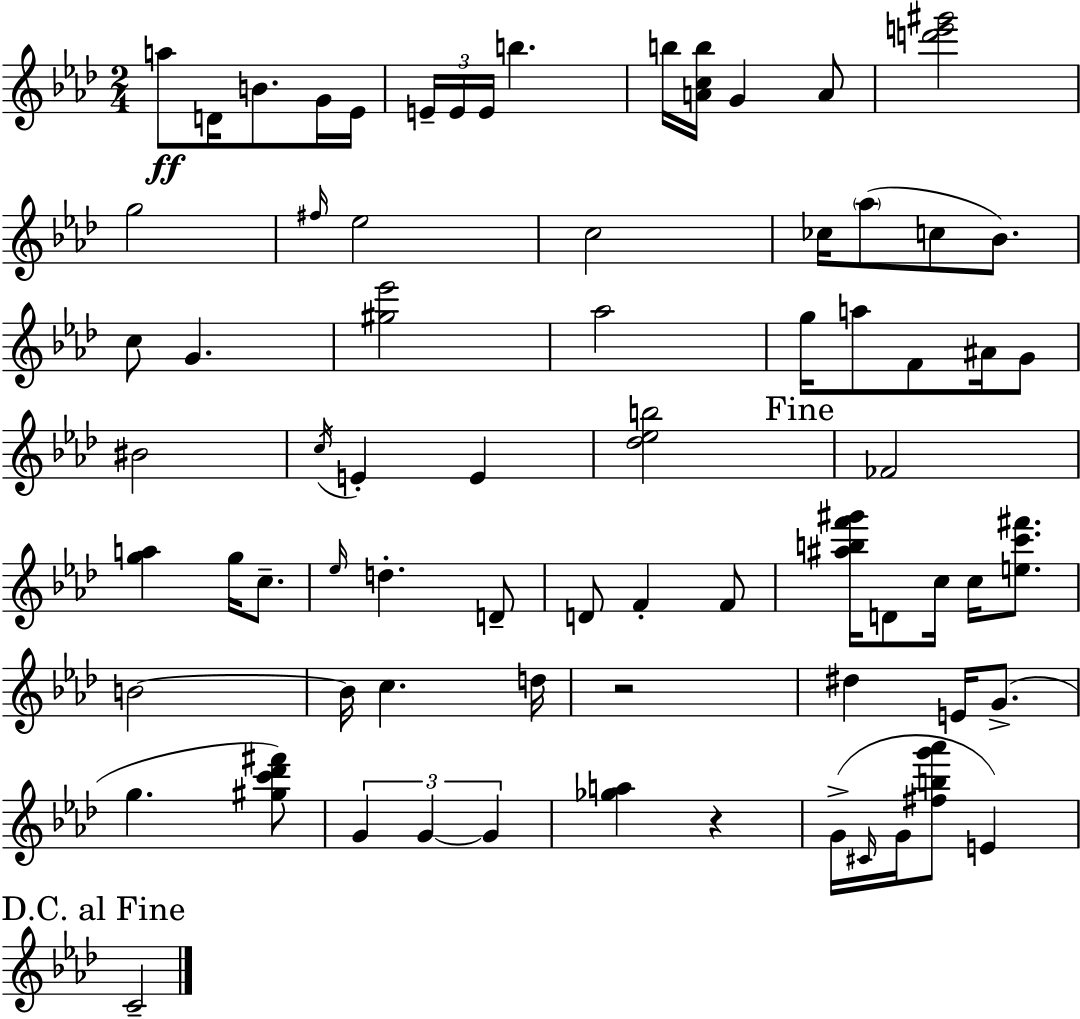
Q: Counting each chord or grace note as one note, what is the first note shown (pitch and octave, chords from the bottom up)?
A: A5